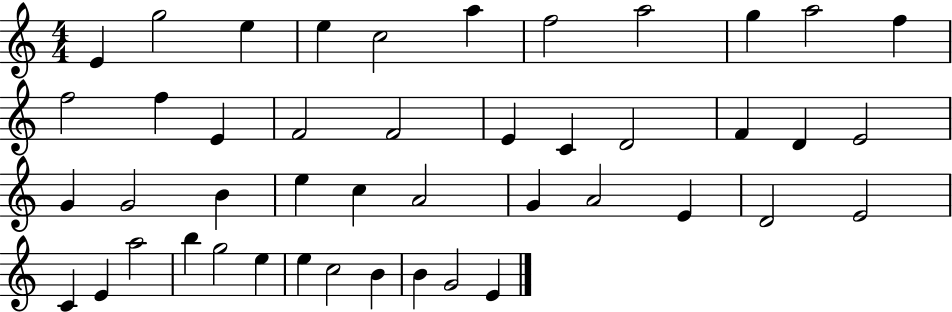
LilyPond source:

{
  \clef treble
  \numericTimeSignature
  \time 4/4
  \key c \major
  e'4 g''2 e''4 | e''4 c''2 a''4 | f''2 a''2 | g''4 a''2 f''4 | \break f''2 f''4 e'4 | f'2 f'2 | e'4 c'4 d'2 | f'4 d'4 e'2 | \break g'4 g'2 b'4 | e''4 c''4 a'2 | g'4 a'2 e'4 | d'2 e'2 | \break c'4 e'4 a''2 | b''4 g''2 e''4 | e''4 c''2 b'4 | b'4 g'2 e'4 | \break \bar "|."
}